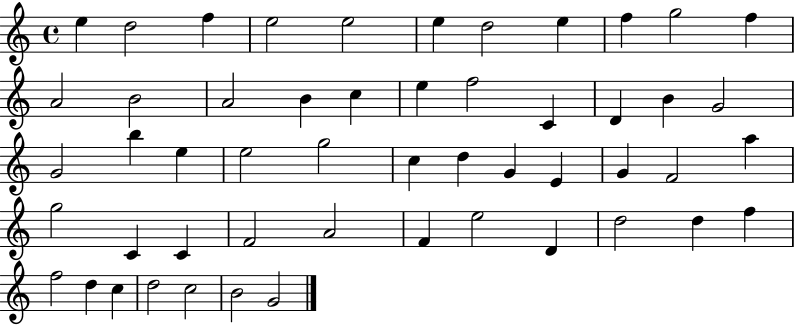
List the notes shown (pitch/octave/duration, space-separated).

E5/q D5/h F5/q E5/h E5/h E5/q D5/h E5/q F5/q G5/h F5/q A4/h B4/h A4/h B4/q C5/q E5/q F5/h C4/q D4/q B4/q G4/h G4/h B5/q E5/q E5/h G5/h C5/q D5/q G4/q E4/q G4/q F4/h A5/q G5/h C4/q C4/q F4/h A4/h F4/q E5/h D4/q D5/h D5/q F5/q F5/h D5/q C5/q D5/h C5/h B4/h G4/h